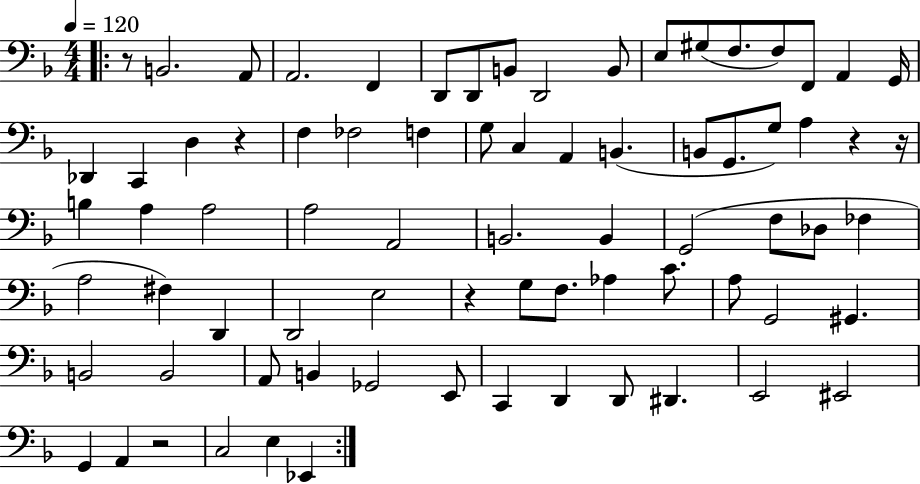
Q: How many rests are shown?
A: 6